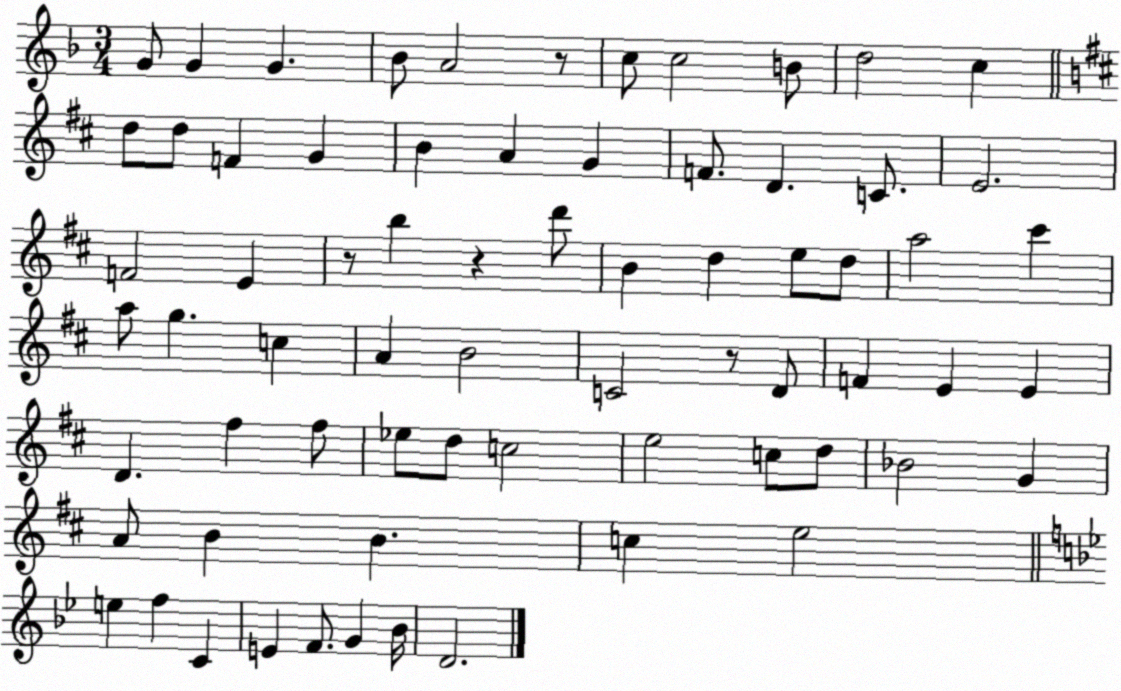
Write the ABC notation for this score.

X:1
T:
M:3/4
L:1/8
K:F
G G2 G3 | B A4 z | c c4 =B | d4 c2 ||
K:Bm
d d =F2 G2 | B2 A2 G2 | =F3/2 D3 =C3/2 | E6 |
=F4 E2 | z b2 z2 d' | B2 d2 e d | a4 c'2 |
a g3 =c2 | A2 B4 | =C4 z D | =F2 E2 E2 |
D3 f2 f | _e d =c4 | e4 =c d | _B4 G2 |
A B2 B3 | =c2 e4 ||
K:Bb
=e2 f2 C2 | =E2 F3/2 G2 B/2 | D6 |]